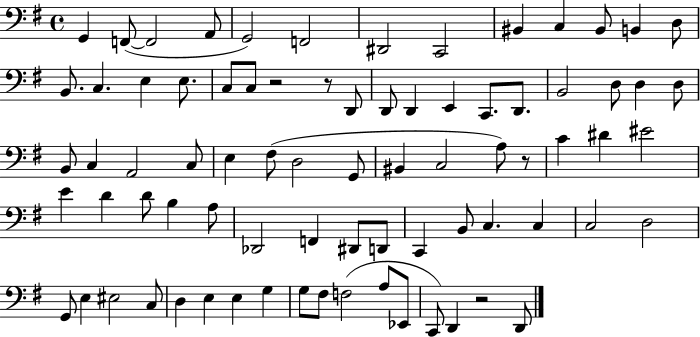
G2/q F2/e F2/h A2/e G2/h F2/h D#2/h C2/h B#2/q C3/q B#2/e B2/q D3/e B2/e. C3/q. E3/q E3/e. C3/e C3/e R/h R/e D2/e D2/e D2/q E2/q C2/e. D2/e. B2/h D3/e D3/q D3/e B2/e C3/q A2/h C3/e E3/q F#3/e D3/h G2/e B#2/q C3/h A3/e R/e C4/q D#4/q E#4/h E4/q D4/q D4/e B3/q A3/e Db2/h F2/q D#2/e D2/e C2/q B2/e C3/q. C3/q C3/h D3/h G2/e E3/q E#3/h C3/e D3/q E3/q E3/q G3/q G3/e F#3/e F3/h A3/e Eb2/e C2/e D2/q R/h D2/e